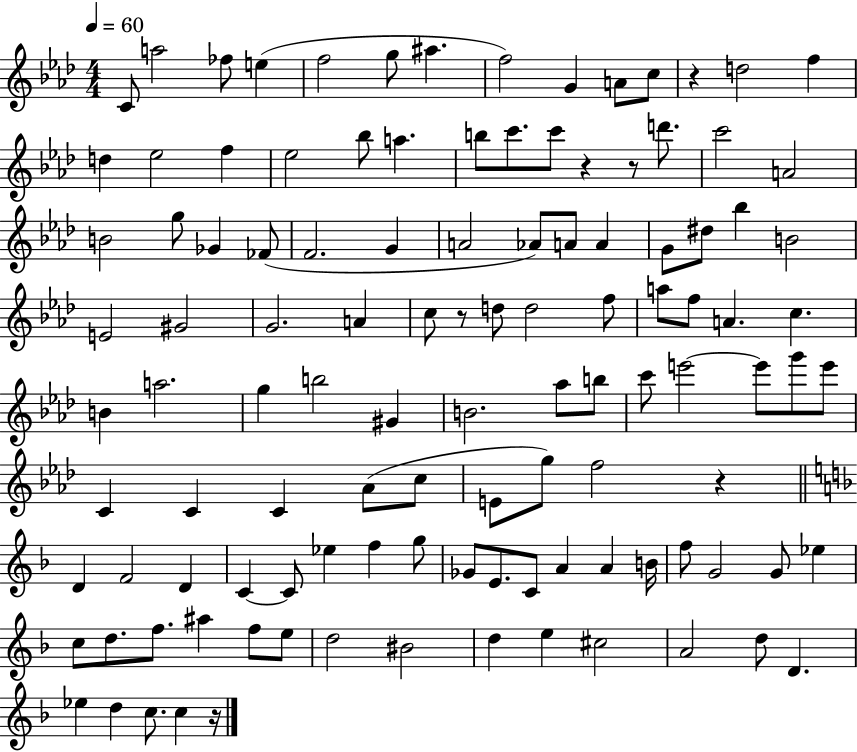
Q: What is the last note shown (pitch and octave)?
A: C5